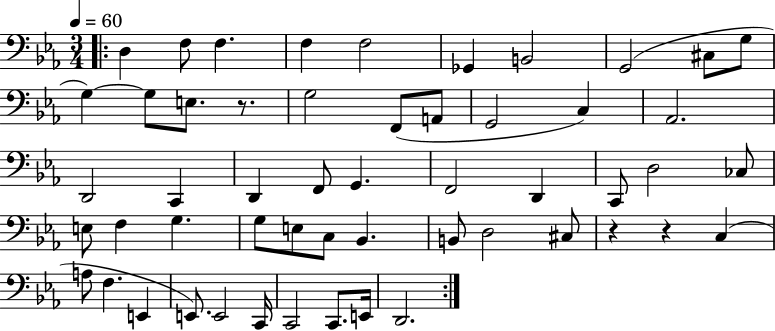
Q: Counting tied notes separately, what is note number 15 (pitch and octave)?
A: F2